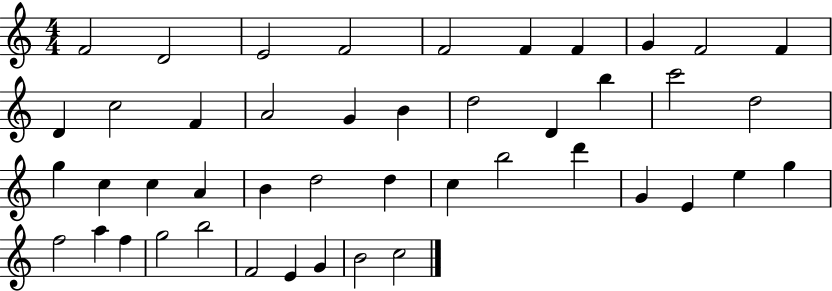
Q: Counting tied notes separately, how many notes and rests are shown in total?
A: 45